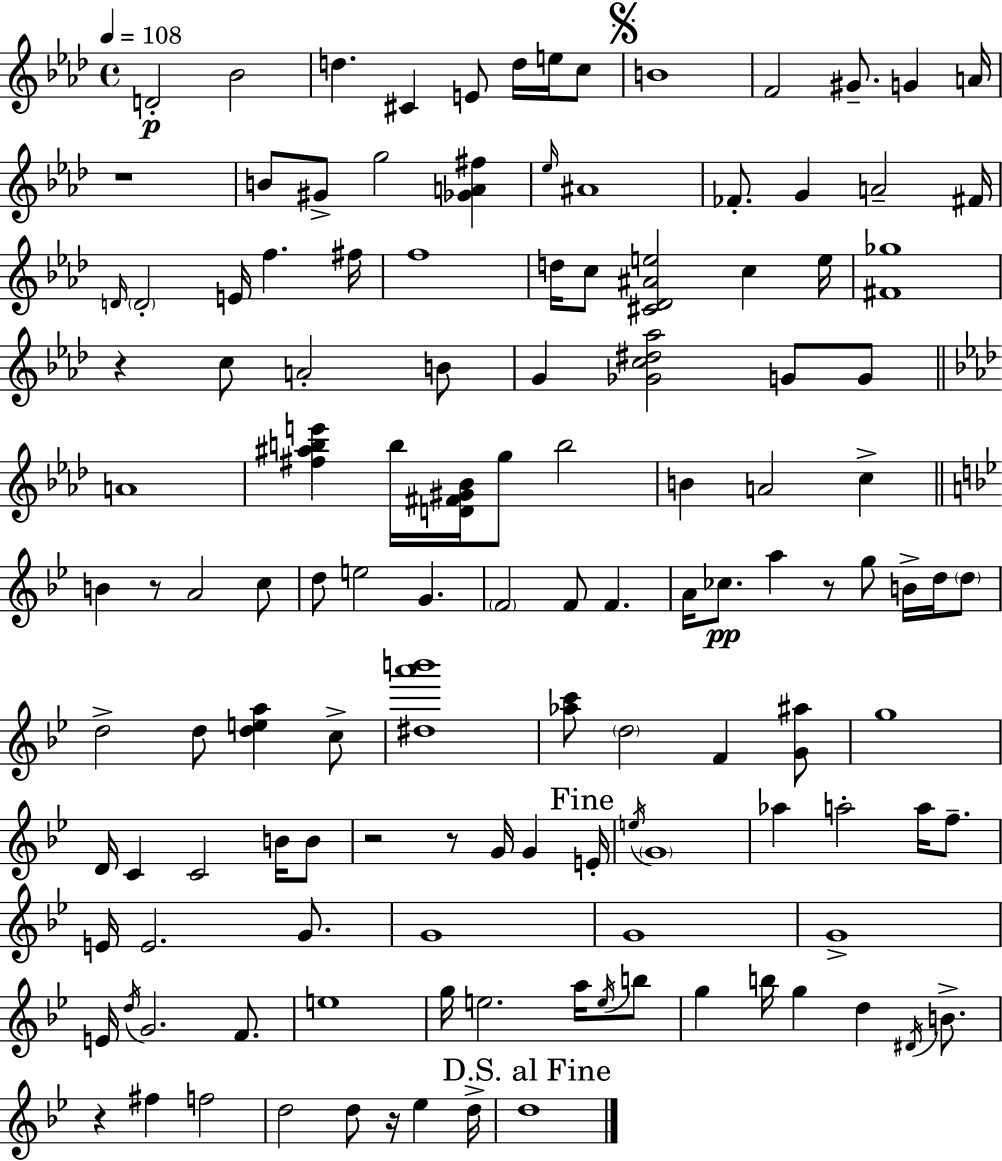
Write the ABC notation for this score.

X:1
T:
M:C
L:1/8
Q:1/4=108
K:Ab
!p!.=D4 B4 | =d3 ^C2 =E =d/2 =e/2 =c !segno!| =B8 | F4 !tenuto!^G3/2 =G2 =A/2 |
z8 | =B !accent!^G =g4 [_G=A^f]2 | {e/2} ^A8 | ._F3/2 G2 !tenuto!=A4 ^F/2 |
{=D/2} .=D4 =E/2 f3 ^f/2 | f8 | =d/2 c [^C_D^A=e]4 =c2 =e/2 | [^F_g]8 |
z2 c .=A4 =B | G2 [_Gc^da]4 =G =G ||
K:Fm
=A8 | [^f^a=b=e']2 =b/2 [=D^F^G_B]/2 =g =b4 | =B2 =A4 !accent!c2 ||
K:Gm
=B2 z A4 c | d =e4 G3 | F4 F F3 | A/2 !pp!_c3/2 a2 z g !accent!=B/2 d/2 d |
!accent!d4 d [d=ea]2 !accent!c | [^da'=b']8 | [_ac'] d4 F2 [G^a] | g8 |
D/2 C2 C4 =B/2 =B | z4 z G/2 G2 .=E/2 "^Fine"| {/=e/2} G8 | _a2 .=a4 =a/2 !tenuto!f3/2 |
=E/2 =E6 G3/2 | G8 | G8 | !accent!G8 |
=E/2 {/d/2} G6 F3/2 | =e8 | g/2 =e6 a/2 {/=e/2} =b | g2 =b/2 g2 d2 {/^D/2} !accent!=B3/2 |
z2 ^f2 =f4 | d4 d z/2 e2 !accent!d/2 | d8 "^D.S. al Fine"|]